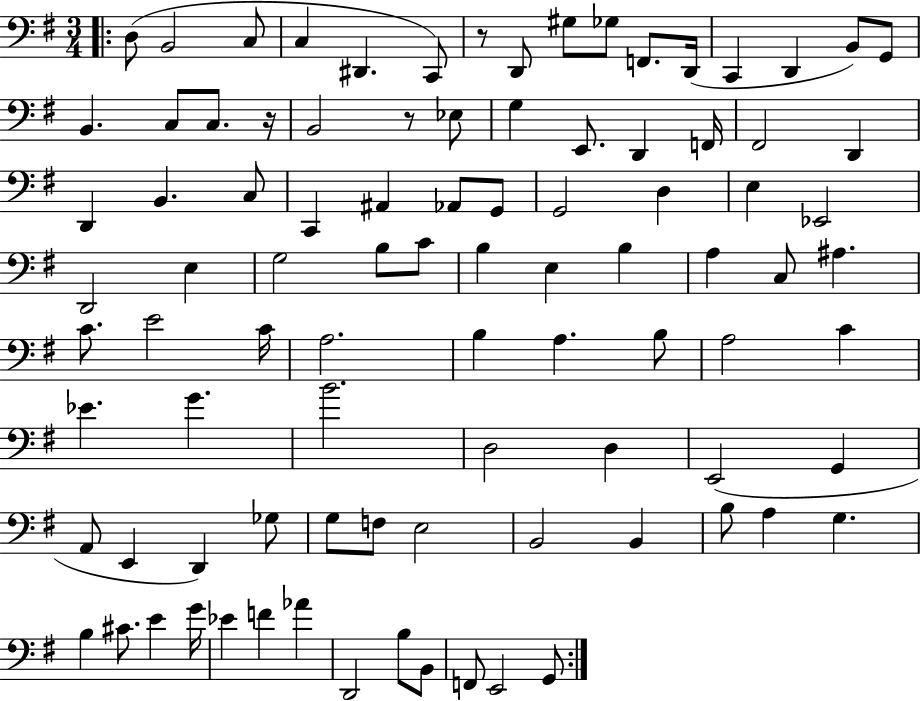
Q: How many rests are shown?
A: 3